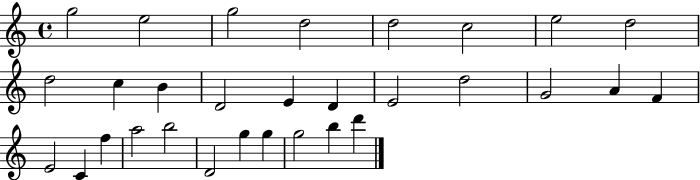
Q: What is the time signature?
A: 4/4